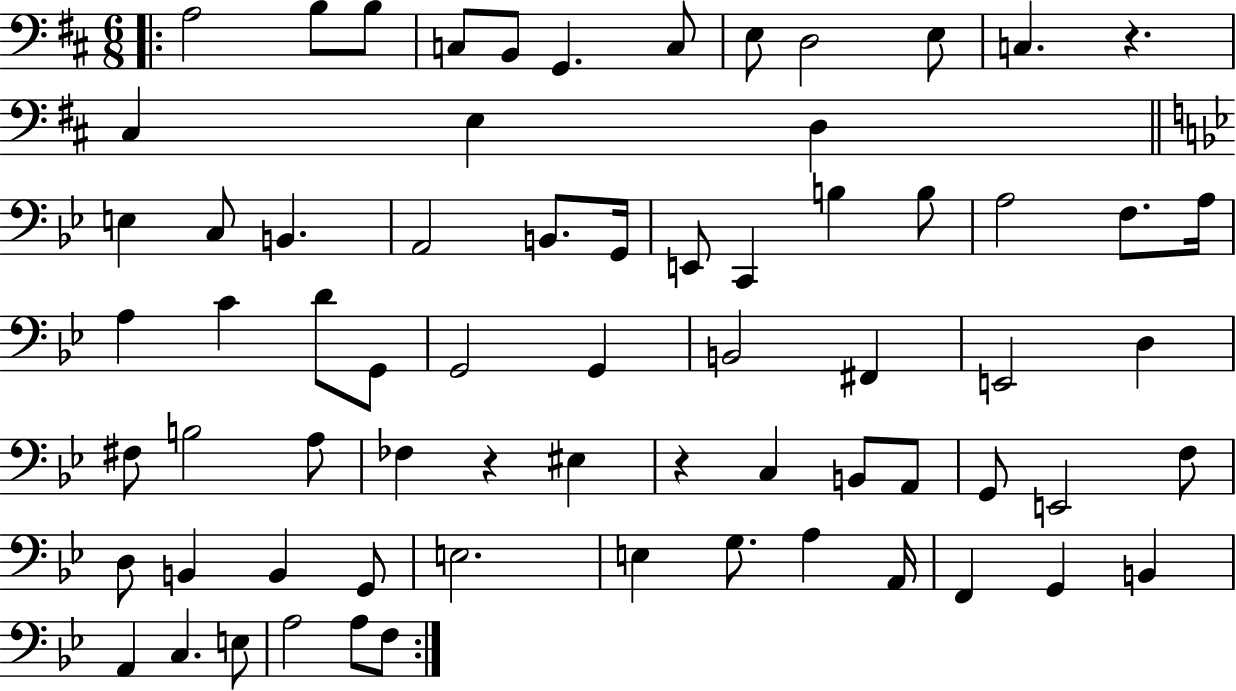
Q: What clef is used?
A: bass